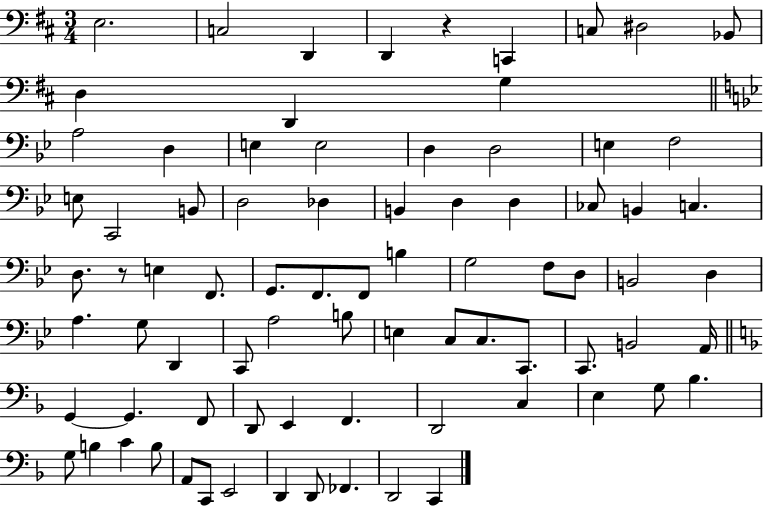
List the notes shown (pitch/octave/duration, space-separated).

E3/h. C3/h D2/q D2/q R/q C2/q C3/e D#3/h Bb2/e D3/q D2/q G3/q A3/h D3/q E3/q E3/h D3/q D3/h E3/q F3/h E3/e C2/h B2/e D3/h Db3/q B2/q D3/q D3/q Cb3/e B2/q C3/q. D3/e. R/e E3/q F2/e. G2/e. F2/e. F2/e B3/q G3/h F3/e D3/e B2/h D3/q A3/q. G3/e D2/q C2/e A3/h B3/e E3/q C3/e C3/e. C2/e. C2/e. B2/h A2/s G2/q G2/q. F2/e D2/e E2/q F2/q. D2/h C3/q E3/q G3/e Bb3/q. G3/e B3/q C4/q B3/e A2/e C2/e E2/h D2/q D2/e Fb2/q. D2/h C2/q